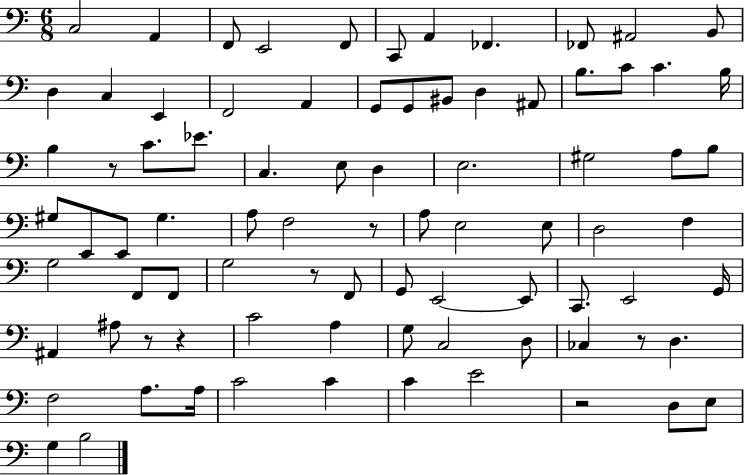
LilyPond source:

{
  \clef bass
  \numericTimeSignature
  \time 6/8
  \key c \major
  c2 a,4 | f,8 e,2 f,8 | c,8 a,4 fes,4. | fes,8 ais,2 b,8 | \break d4 c4 e,4 | f,2 a,4 | g,8 g,8 bis,8 d4 ais,8 | b8. c'8 c'4. b16 | \break b4 r8 c'8. ees'8. | c4. e8 d4 | e2. | gis2 a8 b8 | \break gis8 e,8 e,8 gis4. | a8 f2 r8 | a8 e2 e8 | d2 f4 | \break g2 f,8 f,8 | g2 r8 f,8 | g,8 e,2~ e,8 | c,8. e,2 g,16 | \break ais,4 ais8 r8 r4 | c'2 a4 | g8 c2 d8 | ces4 r8 d4. | \break f2 a8. a16 | c'2 c'4 | c'4 e'2 | r2 d8 e8 | \break g4 b2 | \bar "|."
}